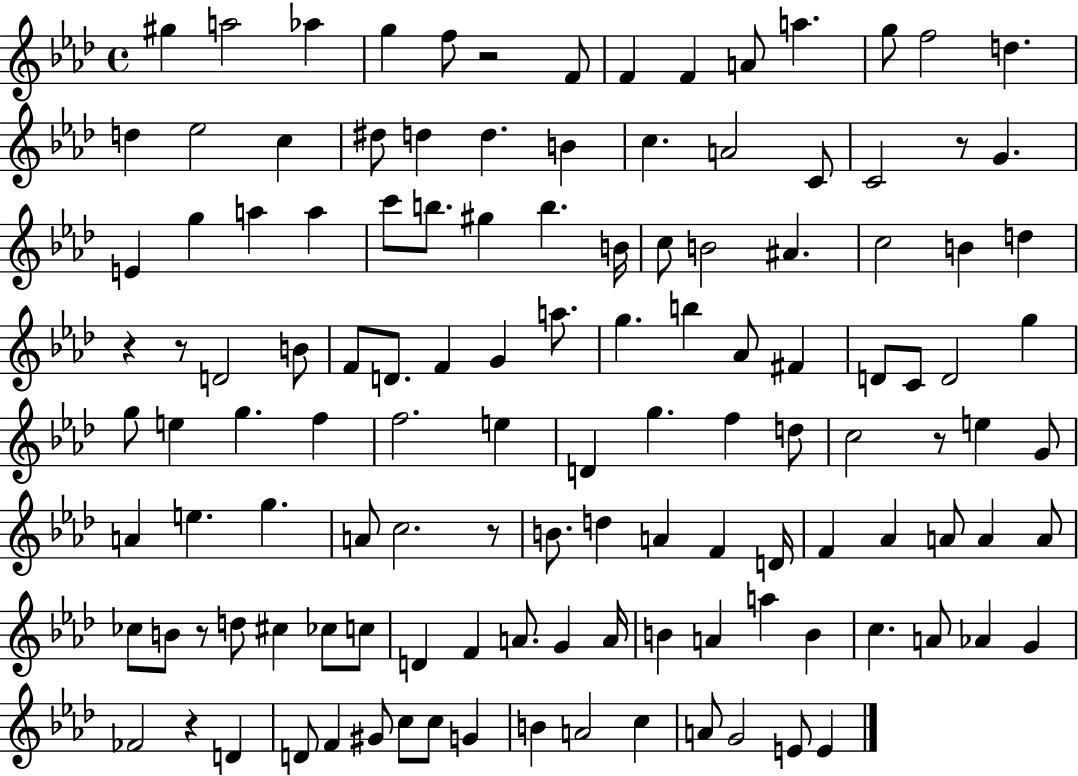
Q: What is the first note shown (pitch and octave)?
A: G#5